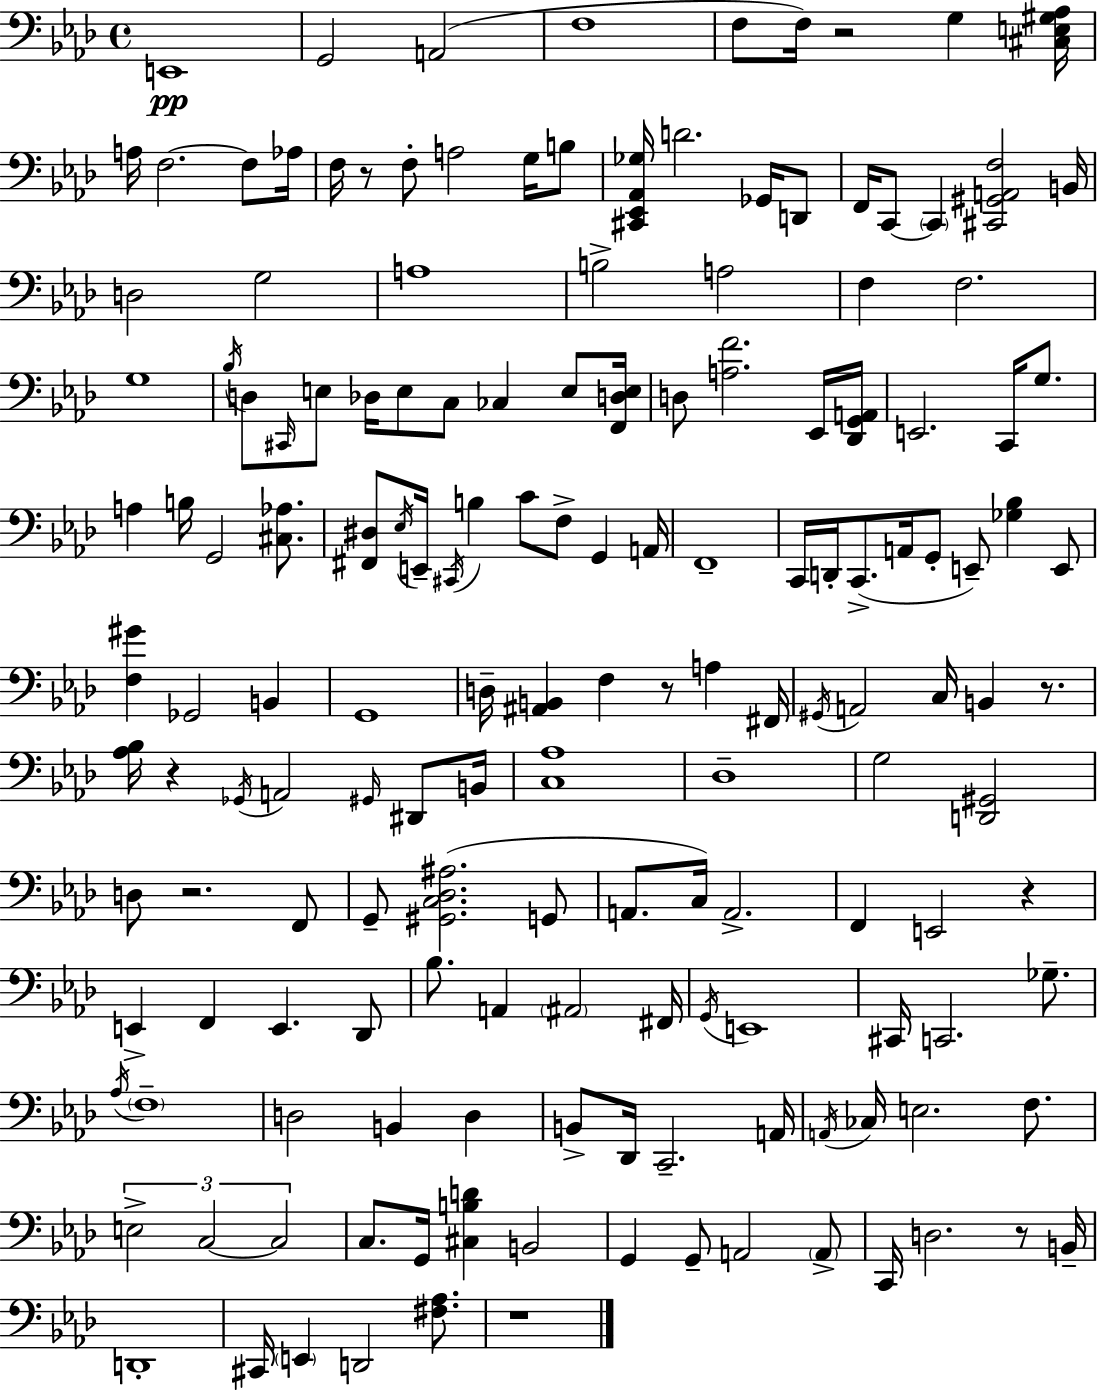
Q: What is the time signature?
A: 4/4